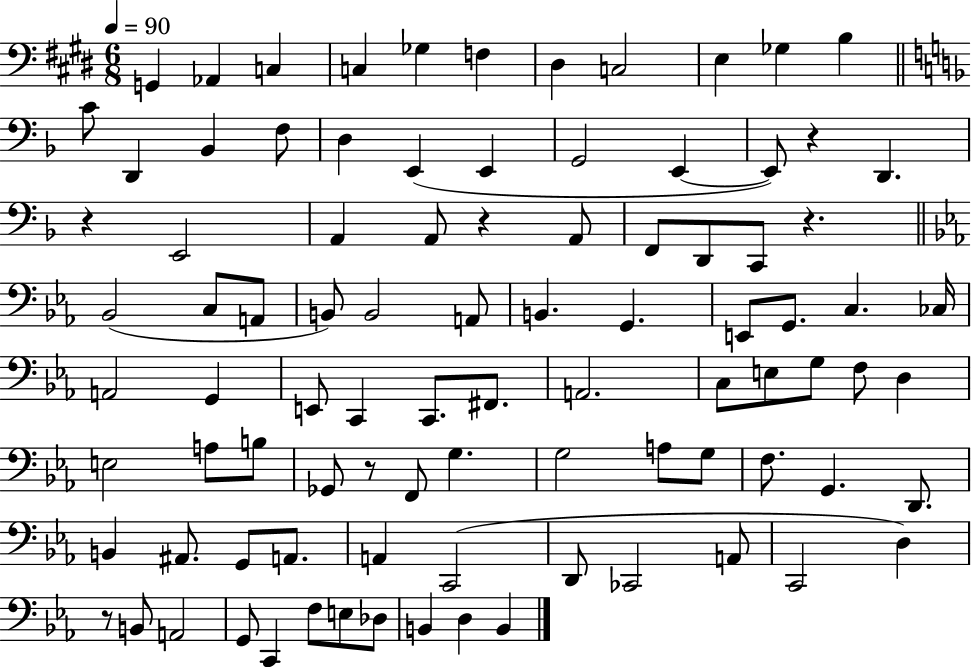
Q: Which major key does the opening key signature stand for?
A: E major